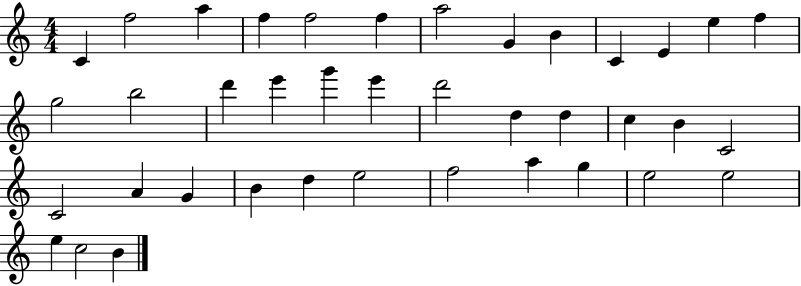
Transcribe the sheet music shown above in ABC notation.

X:1
T:
M:4/4
L:1/8
K:C
C2 f4 a2 | f2 f4 f2 | a4 G2 B2 | C2 E2 e2 f2 |
g4 b4 | d'2 e'2 g'2 e'2 | d'4 d2 d2 | c2 B2 C4 |
C4 A2 G2 | B2 d2 e4 | f4 a2 g2 | e4 e4 |
e2 c4 B2 |]